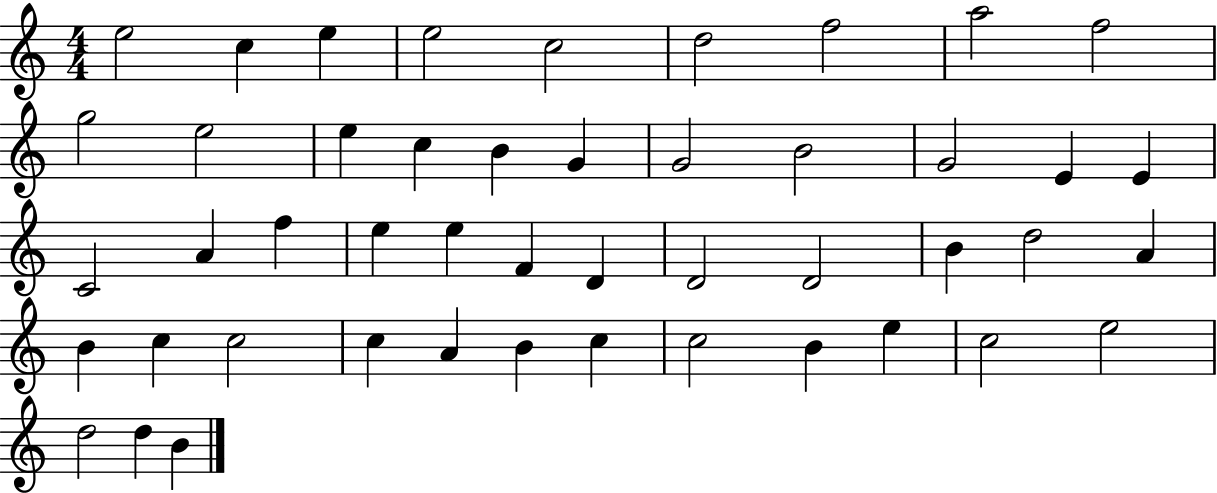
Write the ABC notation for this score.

X:1
T:
M:4/4
L:1/8
K:C
e4 c2 e2 | e4 c4 | d4 f4 | a4 f4 |
g4 e4 | e2 c2 B2 G2 | G4 B4 | G4 E2 E2 |
C4 A2 f2 | e2 e2 F2 D2 | D4 D4 | B2 d4 A2 |
B2 c2 c4 | c2 A2 B2 c2 | c4 B2 e2 | c4 e4 |
d4 d2 B2 |]